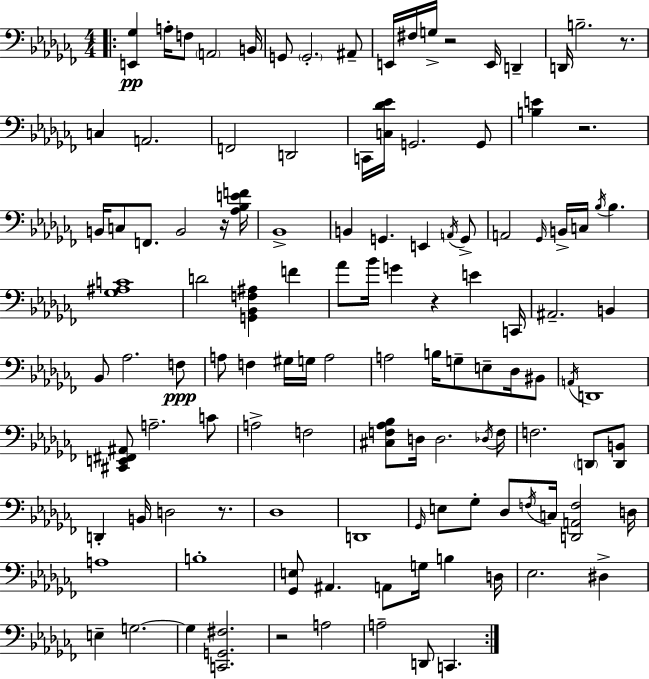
X:1
T:
M:4/4
L:1/8
K:Abm clef=bass
|: !pp![=E,,G,]2 .=A,/2 =F, =A,,4 =B,,/2 | =G,, .=G,,6 !tenuto!^A,, | =E,,/2 ^F,/2 !accent!=G,/2 z4 =E,,/2 !tenuto!=D,,2 | =D,,/2 !tenuto!=B,6 z3/2 |
=C,2 =A,,6 | =F,,4 =D,,4 | =C,,/2 [=C,DE]/2 =G,,6 =G,, | [=B,=E]2 z6 |
=B,,/2 =C, =F,,3/2 =B,,4 z/2 [A,_B,=E=F]/2 | !accent!B,,8 | =B,,2 =G,,3 =E,,2 {/=A,,/2} !accent!=G,, | =A,,4 {G,,/2} !accent!=B,,/2 =C,/2 {/_B,/2} _B,3 |
[G,^A,=C]8 | =D4 [=G,,B,,=F,^A,]2 =F2 | A B/2 =G2 z2 =E2 =C,,/2 | !tenuto!^A,,6 =B,,2 |
B,, A,6 !ppp!=F, | =A, =F,2 ^G,/2 =G,/2 =A,4 | =A,4 =B,/2 !tenuto!=G, !tenuto!=E, D,/2 ^B,, | {/=A,,/2} =D,,8 |
[^C,,=E,,^F,,^A,,] !tenuto!=A,6 =C | !accent!=A,4 =F,4 | [^C,=F,A,B,] =D,/2 =D,6 {/_D,/2} =F,/2 | =F,6 =D,, [=D,,=B,,] |
.=D,,2 =B,,/2 =D,4 z3/2 | D,8 | =D,,8 | {G,,/2} =E, .G, D, {/=F,/2} =C,/2 [=D,,=A,,=F,]4 =D,/2 |
=A,8 | .=B,8 | [G,,=E,] ^A,,3 =A,, =G,/2 =B,2 =D,/2 | E,6 !accent!^D,2 |
!tenuto!=E,2 =G,6- | =G,2 [=C,,=G,,^F,]6 | z4 =A,4 | !tenuto!=A,4 =D,, =C,,3 :|